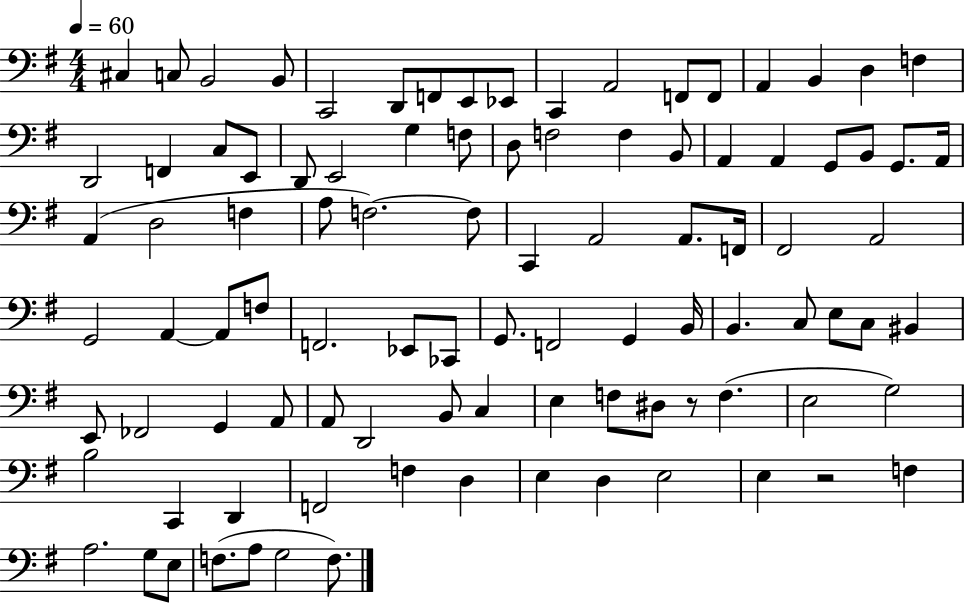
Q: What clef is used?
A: bass